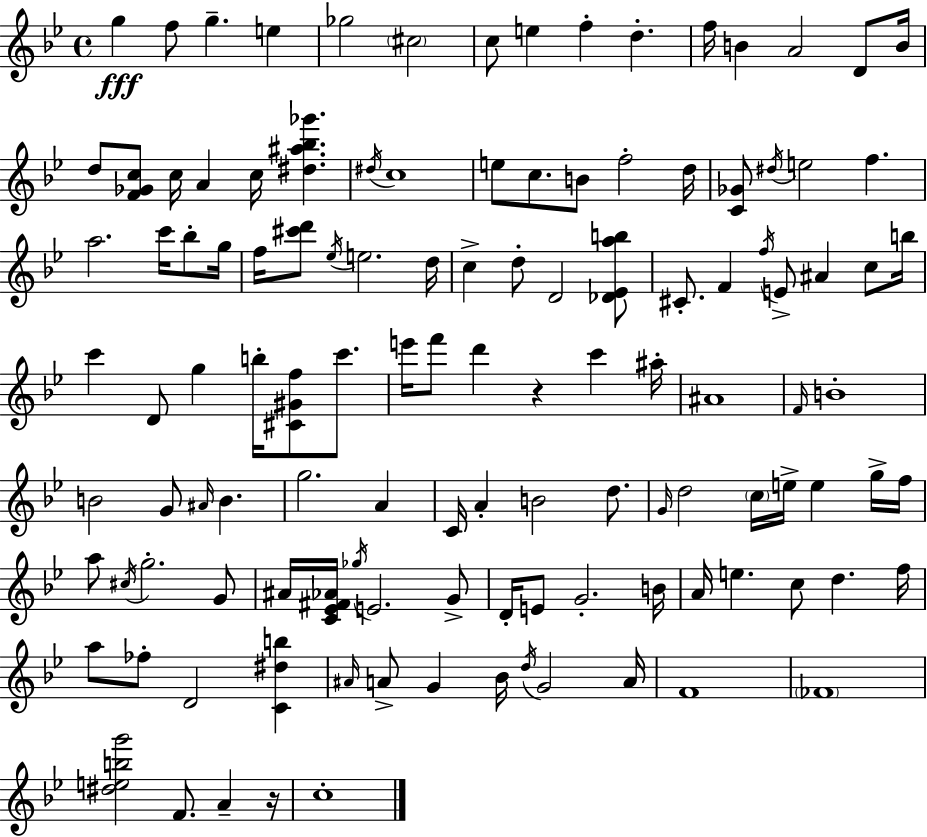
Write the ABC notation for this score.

X:1
T:
M:C
L:1/8
K:Bb
!fff!g2 f !tenuto!g3 =e2 | _g4 ^c4 | c =e2 .f2 .d3 | f/2 =B2 A4 D =B/2 |
d [F_Gc] c/2 A2 c/2 [^d^ab_g']3 | {/^d/2} c8 | =e c3/2 =B .f4 d/2 | [C_G] {/^d/2} =e4 f3 |
a6 c'/2 .b g/2 | f/2 [^c'd'] {/e/2} =e6 d/2 | !accent!c2 .d D4 [_DEa=b] | .^C3/2 F2 {/f/2} !accent!=E ^A2 =c =b/2 |
c'2 D g2 .=b/2 [^C^Gf] =c'3/2 | =e'/2 f' d'2 z2 c'2 .^a/2 | ^A8 | {F/2} .=B8 |
=B4 G {^A/2} =B3 | g6 A2 | C/2 .A2 =B4 d3/2 | {G/2} d4 c/2 !accent!=e/2 =e2 !accent!g/2 f/2 |
a {/^c/2} .g6 G | ^A/2 [CE^F_A]/2 {/_g/2} =E6 !accent!=G | .D/2 =E .G6 =B/2 | A/2 =e3 c d3 f/2 |
a ._f D4 [C^d=b]2 | {^A/2} !accent!=A G2 B/2 {/d/2} G4 =A/2 | F8 | _F8 |
[^d=e=bg']4 F3/2 !tenuto!A2 z/2 | .c8 |]